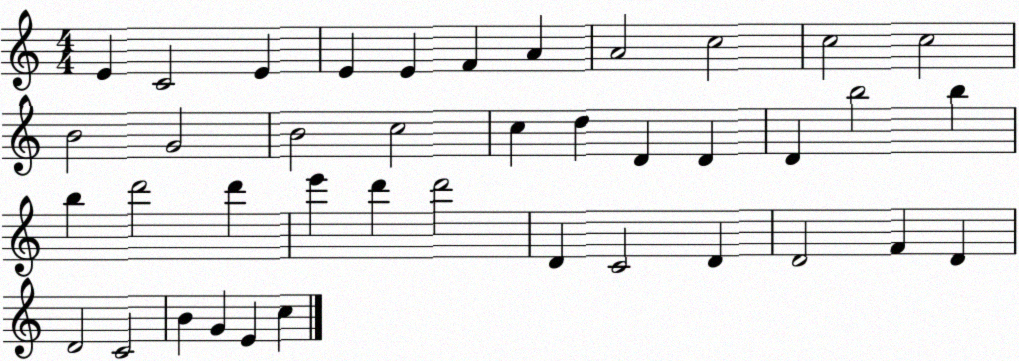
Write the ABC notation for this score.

X:1
T:
M:4/4
L:1/8
K:C
E2 C4 E2 | E2 E2 F2 A2 | A4 c4 | c4 c4 |
B4 G4 | B4 c4 | c2 d2 D2 D2 | D2 b4 b2 |
b2 d'4 d'2 | e'2 d'2 d'4 | D2 C4 D2 | D4 F2 D2 |
D4 C4 | B2 G2 E2 c2 |]